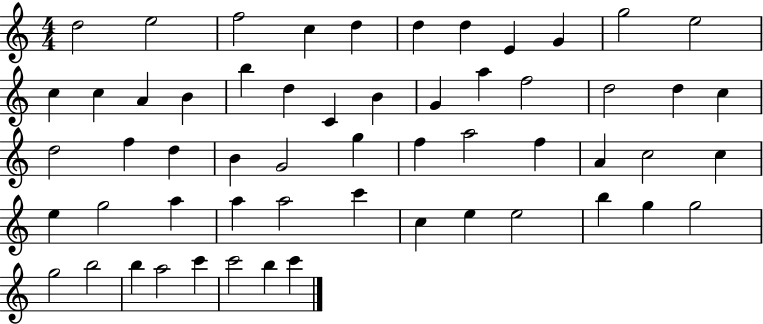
X:1
T:
M:4/4
L:1/8
K:C
d4 e4 | f4 c2 d2 | d2 d2 E2 G2 | g4 e4 |
c2 c2 A2 B2 | b2 d2 C2 B2 | G2 a2 f4 | d4 d2 c2 |
d4 f2 d2 | B2 G4 g2 | f2 a4 f2 | A2 c4 c2 |
e2 g4 a2 | a2 a4 c'2 | c2 e2 e4 | b2 g2 g4 |
g4 b4 | b2 a4 c'2 | c'4 b2 c'2 |]